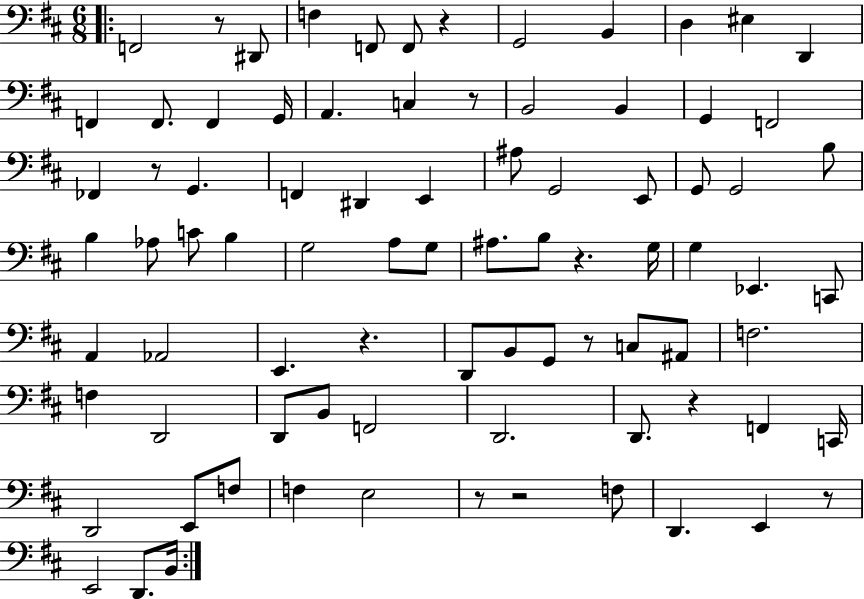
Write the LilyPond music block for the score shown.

{
  \clef bass
  \numericTimeSignature
  \time 6/8
  \key d \major
  \repeat volta 2 { \bar ".|:" f,2 r8 dis,8 | f4 f,8 f,8 r4 | g,2 b,4 | d4 eis4 d,4 | \break f,4 f,8. f,4 g,16 | a,4. c4 r8 | b,2 b,4 | g,4 f,2 | \break fes,4 r8 g,4. | f,4 dis,4 e,4 | ais8 g,2 e,8 | g,8 g,2 b8 | \break b4 aes8 c'8 b4 | g2 a8 g8 | ais8. b8 r4. g16 | g4 ees,4. c,8 | \break a,4 aes,2 | e,4. r4. | d,8 b,8 g,8 r8 c8 ais,8 | f2. | \break f4 d,2 | d,8 b,8 f,2 | d,2. | d,8. r4 f,4 c,16 | \break d,2 e,8 f8 | f4 e2 | r8 r2 f8 | d,4. e,4 r8 | \break e,2 d,8. b,16 | }
}